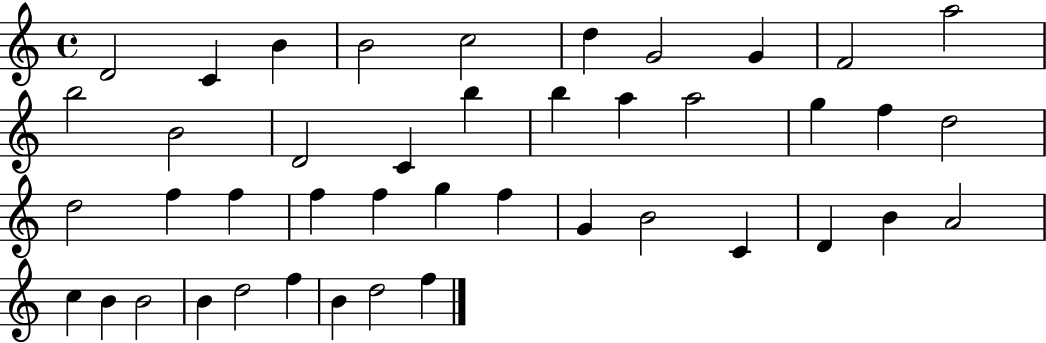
X:1
T:
M:C
L:1/8
K:C
D4 C2 B2 | B4 c4 | d2 G4 G2 | F4 a4 |
b4 B4 | D4 C2 b2 | b2 a2 a4 | g2 f2 d4 |
d4 f2 f2 | f2 f2 g2 f2 | G2 B4 C2 | D2 B2 A4 |
c2 B2 B4 | B2 d4 f2 | B2 d4 f2 |]